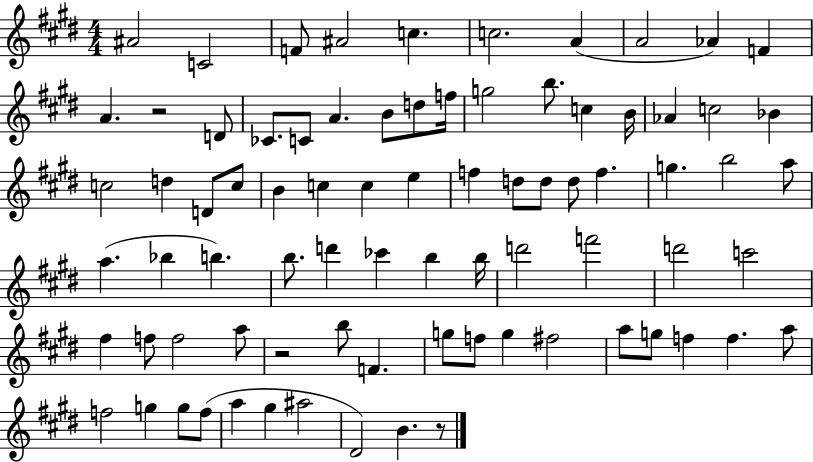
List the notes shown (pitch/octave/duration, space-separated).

A#4/h C4/h F4/e A#4/h C5/q. C5/h. A4/q A4/h Ab4/q F4/q A4/q. R/h D4/e Cb4/e. C4/e A4/q. B4/e D5/e F5/s G5/h B5/e. C5/q B4/s Ab4/q C5/h Bb4/q C5/h D5/q D4/e C5/e B4/q C5/q C5/q E5/q F5/q D5/e D5/e D5/e F5/q. G5/q. B5/h A5/e A5/q. Bb5/q B5/q. B5/e. D6/q Cb6/q B5/q B5/s D6/h F6/h D6/h C6/h F#5/q F5/e F5/h A5/e R/h B5/e F4/q. G5/e F5/e G5/q F#5/h A5/e G5/e F5/q F5/q. A5/e F5/h G5/q G5/e F5/e A5/q G#5/q A#5/h D#4/h B4/q. R/e